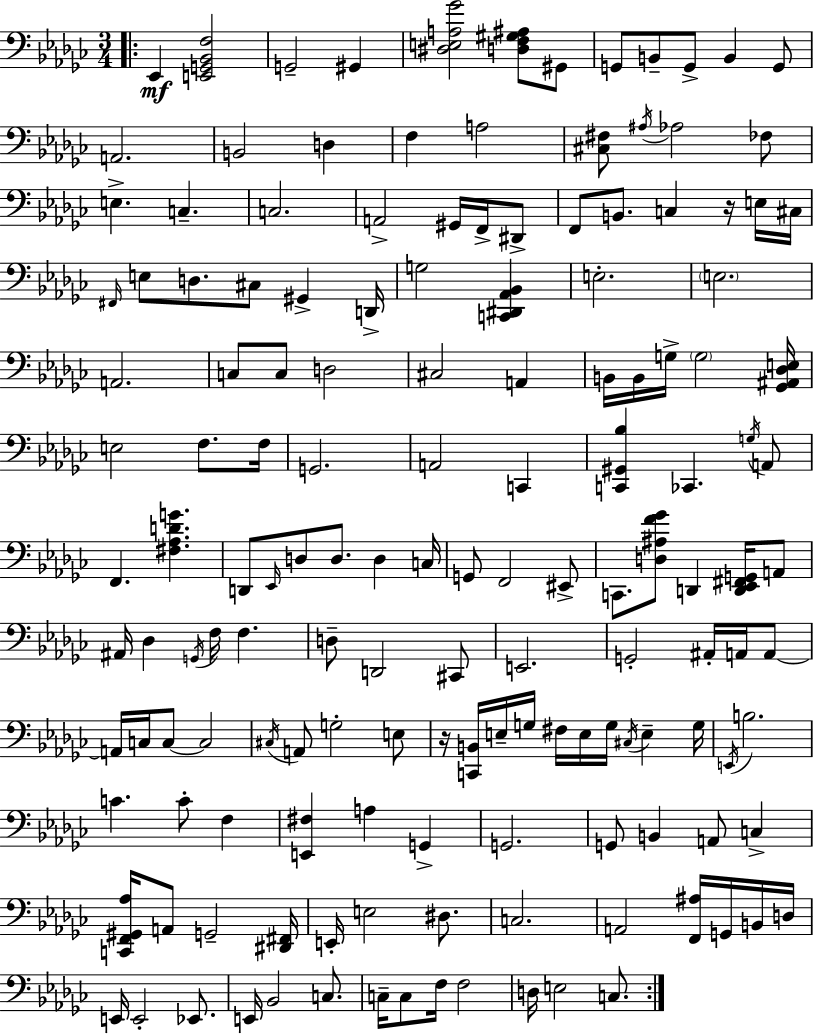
X:1
T:
M:3/4
L:1/8
K:Ebm clef=bass
|: !mf!E,,2 [=E,,=G,,B,,F,]4 | !tenuto!=G,,4 ^G,,2 | [^D,=E,=A,G]4 [=D,F,^G,^A,] ^G,, | =G,, !tenuto!=B,, !accent!=G,, =B,,2 =G,, |
=A,,6 | =B,,4 =D,2 | F,2 =A,4 | [^C,^F,] {/^A,/2} _A,4 _F, |
!accent!=E,3 !tenuto!=C,3 | =C,6 | !accent!=A,,4 ^G,,/2 !accent!F,,/2 !accent!^D,, | F,, =B,,3/2 =C,2 z/2 =E,/2 ^C,/2 |
{^F,,/2} =E, =D,3/2 ^C, !accent!^G,,2 !accent!=D,,/2 | =G,4 [=C,,^D,,A,,B,,]2 | .=E,6 | =E,6 |
=A,,6 | =C, =C, =D,4 | ^C,4 =A,,2 | =B,,/2 =B,,/2 !accent!=G,/2 =G,4 [_G,,^A,,D,=E,]/2 |
=E,4 F,3/2 F,/2 | =G,,6 | =A,,4 =C,,2 | [=C,,^G,,B,]2 _C,,3 {/=G,/2} =A,, |
F,,3 [^F,A,=D=G]3 | =D,, {E,,/2} =D, =D,3/2 =D,2 =C,/2 | =G,, F,,4 !accent!^E,, | =C,,3/2 [=D,^A,FG] =D,,2 [=D,,E,,^F,,=G,,]/2 =A,, |
^A,,/2 D,2 {/=G,,/2} F,/2 F,3 | !tenuto!=D, =D,,4 ^C,, | =E,,6 | .=G,,4 .^A,,/2 =A,,/2 =A,,- |
=A,,/2 =C,/2 =C,- =C,4 | {/^C,/2} =A,, .=G,4 =E, | z/2 [=C,,=B,,]/2 !tenuto!=E,/2 =G,/2 ^F,/2 =E,/2 =G,/2 {/^C,/2} !tenuto!=E,2 =G,/2 | {/=E,,/2} =B,6 |
=C3 .=C F,2 | [=E,,^F,]2 =A,2 !accent!=G,,2 | =G,,6 | =G,, =B,,2 =A,, !accent!=C,2 |
[=C,,F,,^G,,A,]/2 =A,, !tenuto!=G,,4 [^D,,^F,,]/2 | .=E,,/2 =E,4 ^D,3/2 | =C,6 | =A,,4 [F,,^A,]/2 =G,,/2 =B,,/2 =D,/2 |
=E,,/2 .=E,,4 _E,,3/2 | =E,,/2 B,,4 =C,3/2 | !tenuto!=C,/2 =C, F,/2 F,4 | =D,/2 =E,4 =C,3/2 :|